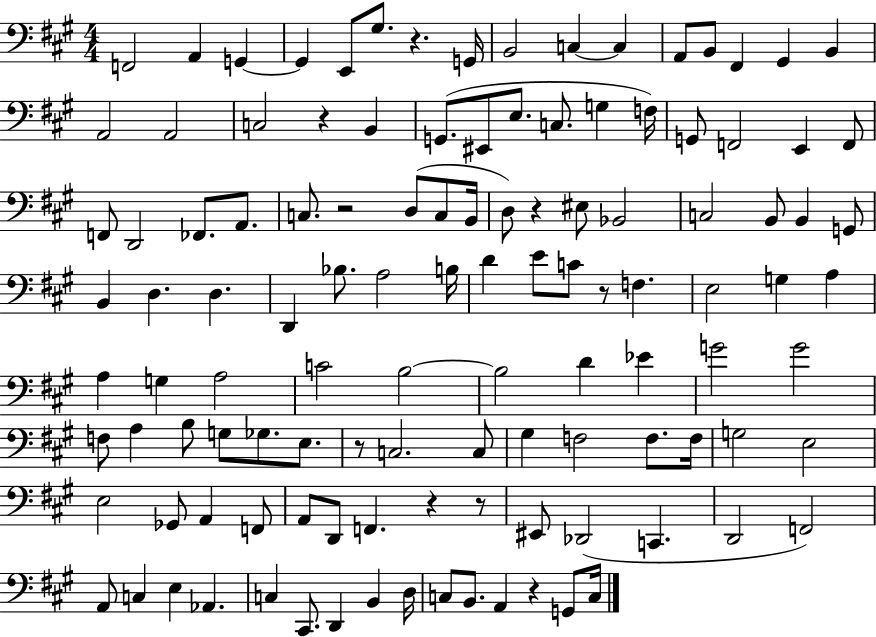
F2/h A2/q G2/q G2/q E2/e G#3/e. R/q. G2/s B2/h C3/q C3/q A2/e B2/e F#2/q G#2/q B2/q A2/h A2/h C3/h R/q B2/q G2/e. E#2/e E3/e. C3/e. G3/q F3/s G2/e F2/h E2/q F2/e F2/e D2/h Fb2/e. A2/e. C3/e. R/h D3/e C3/e B2/s D3/e R/q E#3/e Bb2/h C3/h B2/e B2/q G2/e B2/q D3/q. D3/q. D2/q Bb3/e. A3/h B3/s D4/q E4/e C4/e R/e F3/q. E3/h G3/q A3/q A3/q G3/q A3/h C4/h B3/h B3/h D4/q Eb4/q G4/h G4/h F3/e A3/q B3/e G3/e Gb3/e. E3/e. R/e C3/h. C3/e G#3/q F3/h F3/e. F3/s G3/h E3/h E3/h Gb2/e A2/q F2/e A2/e D2/e F2/q. R/q R/e E#2/e Db2/h C2/q. D2/h F2/h A2/e C3/q E3/q Ab2/q. C3/q C#2/e. D2/q B2/q D3/s C3/e B2/e. A2/q R/q G2/e C3/s